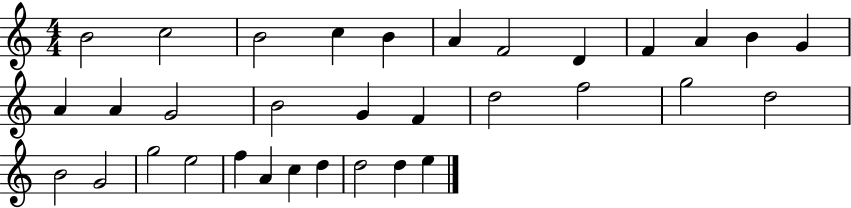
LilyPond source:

{
  \clef treble
  \numericTimeSignature
  \time 4/4
  \key c \major
  b'2 c''2 | b'2 c''4 b'4 | a'4 f'2 d'4 | f'4 a'4 b'4 g'4 | \break a'4 a'4 g'2 | b'2 g'4 f'4 | d''2 f''2 | g''2 d''2 | \break b'2 g'2 | g''2 e''2 | f''4 a'4 c''4 d''4 | d''2 d''4 e''4 | \break \bar "|."
}